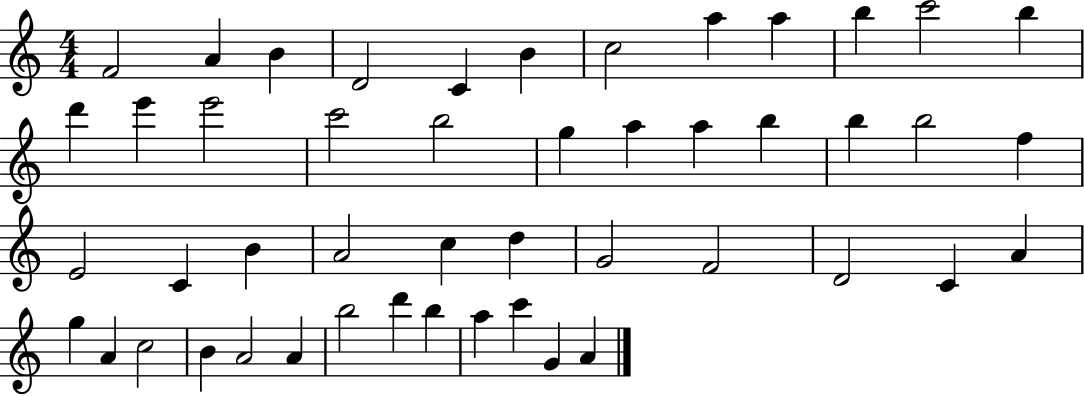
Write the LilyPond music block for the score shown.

{
  \clef treble
  \numericTimeSignature
  \time 4/4
  \key c \major
  f'2 a'4 b'4 | d'2 c'4 b'4 | c''2 a''4 a''4 | b''4 c'''2 b''4 | \break d'''4 e'''4 e'''2 | c'''2 b''2 | g''4 a''4 a''4 b''4 | b''4 b''2 f''4 | \break e'2 c'4 b'4 | a'2 c''4 d''4 | g'2 f'2 | d'2 c'4 a'4 | \break g''4 a'4 c''2 | b'4 a'2 a'4 | b''2 d'''4 b''4 | a''4 c'''4 g'4 a'4 | \break \bar "|."
}